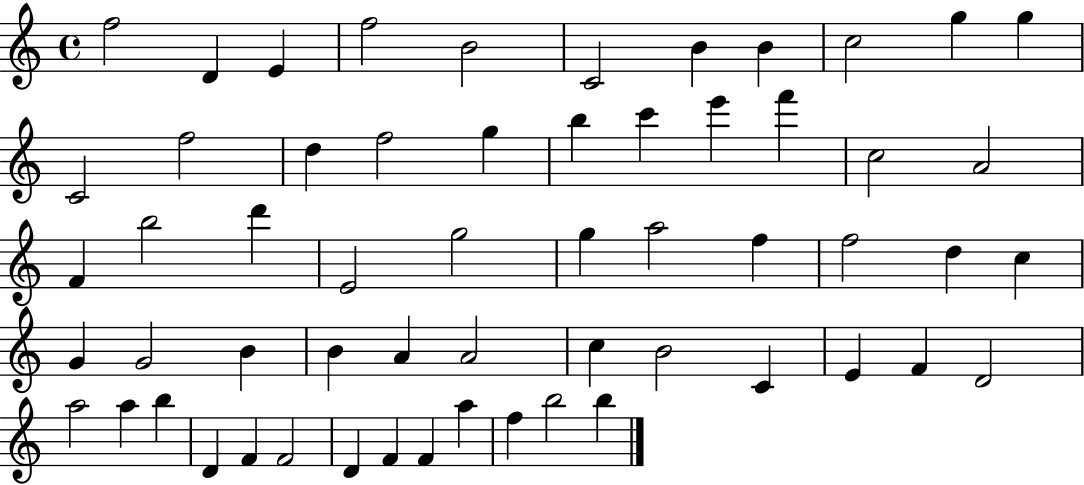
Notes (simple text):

F5/h D4/q E4/q F5/h B4/h C4/h B4/q B4/q C5/h G5/q G5/q C4/h F5/h D5/q F5/h G5/q B5/q C6/q E6/q F6/q C5/h A4/h F4/q B5/h D6/q E4/h G5/h G5/q A5/h F5/q F5/h D5/q C5/q G4/q G4/h B4/q B4/q A4/q A4/h C5/q B4/h C4/q E4/q F4/q D4/h A5/h A5/q B5/q D4/q F4/q F4/h D4/q F4/q F4/q A5/q F5/q B5/h B5/q